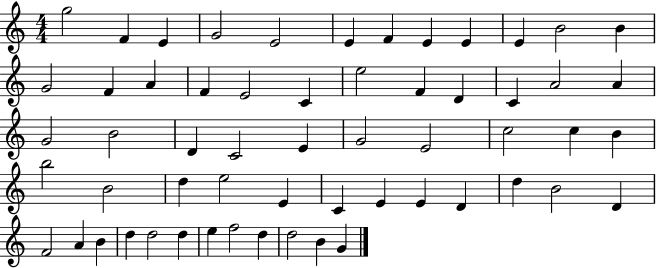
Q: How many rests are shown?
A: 0